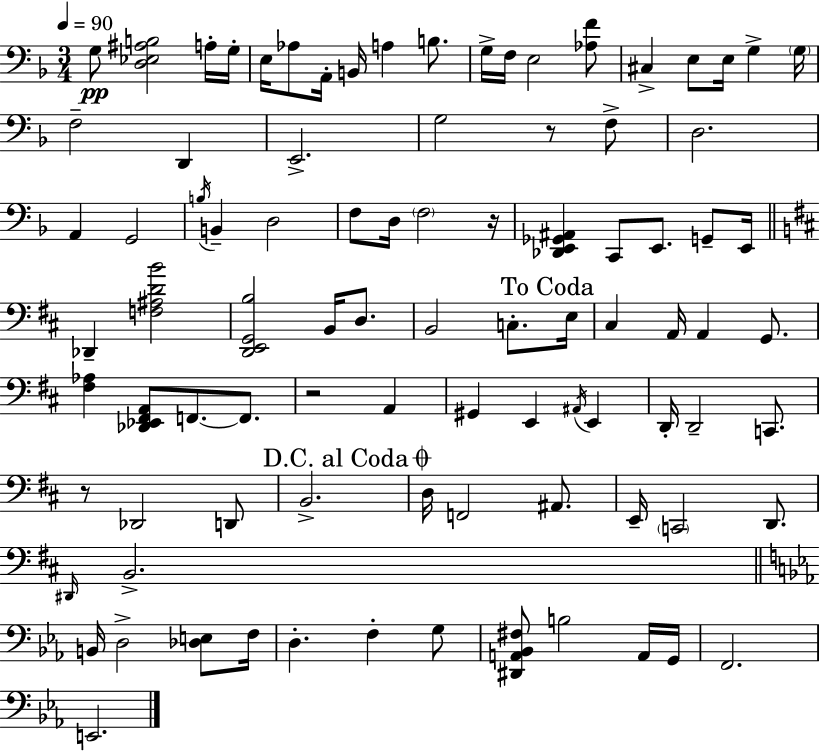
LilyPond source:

{
  \clef bass
  \numericTimeSignature
  \time 3/4
  \key f \major
  \tempo 4 = 90
  g8\pp <d ees ais b>2 a16-. g16-. | e16 aes8 a,16-. b,16 a4 b8. | g16-> f16 e2 <aes f'>8 | cis4-> e8 e16 g4-> \parenthesize g16 | \break f2-- d,4 | e,2.-> | g2 r8 f8-> | d2. | \break a,4 g,2 | \acciaccatura { b16 } b,4-- d2 | f8 d16 \parenthesize f2 r16 | <des, e, ges, ais,>4 c,8 e,8. g,8-- e,16 | \break \bar "||" \break \key d \major des,4-- <f ais d' b'>2 | <d, e, g, b>2 b,16 d8. | b,2 c8.-. e16 | \once \override Score.RehearsalMark.break-visibility = #begin-of-line-invisible \once \override Score.RehearsalMark.self-alignment-X = #RIGHT \mark "To Coda" cis4 a,16 a,4 g,8. | \break <fis aes>4 <des, ees, fis, a,>8 f,8.~ f,8. | r2 a,4 | gis,4 e,4 \acciaccatura { ais,16 } e,4 | d,16-. d,2-- c,8. | \break r8 des,2 d,8 | b,2.-> | \once \override Score.RehearsalMark.break-visibility = #begin-of-line-invisible \once \override Score.RehearsalMark.self-alignment-X = #RIGHT \mark "D.C. al Coda" <>^\markup { \musicglyph "scripts.coda" } d16 f,2 ais,8. | e,16-- \parenthesize c,2 d,8. | \break \grace { dis,16 } b,2.-> | \bar "||" \break \key c \minor b,16 d2-> <des e>8 f16 | d4.-. f4-. g8 | <dis, a, bes, fis>8 b2 a,16 g,16 | f,2. | \break e,2. | \bar "|."
}